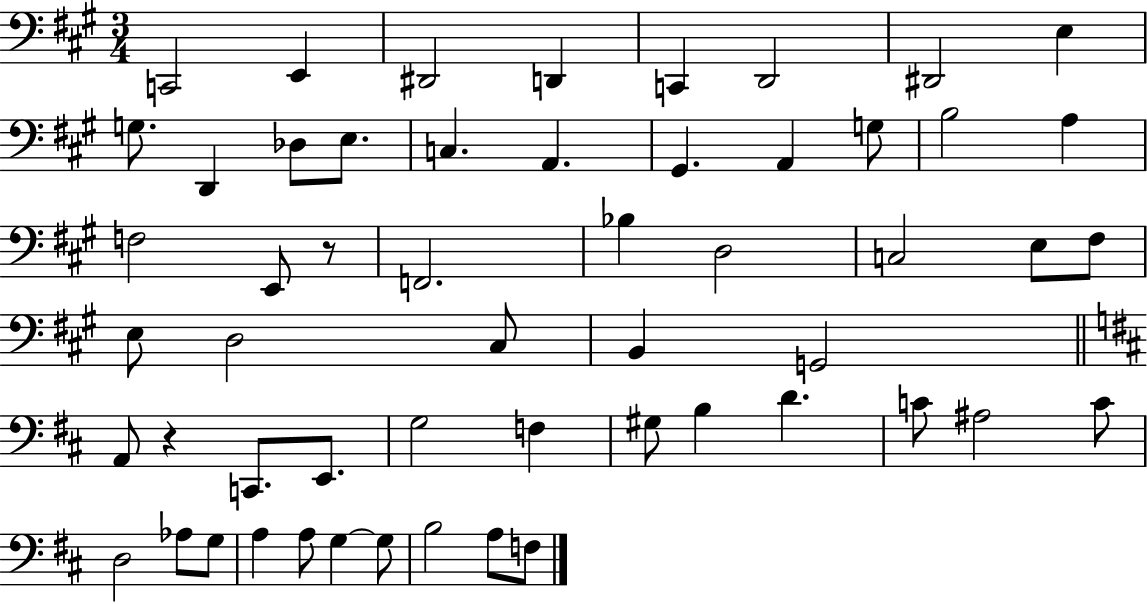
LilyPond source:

{
  \clef bass
  \numericTimeSignature
  \time 3/4
  \key a \major
  c,2 e,4 | dis,2 d,4 | c,4 d,2 | dis,2 e4 | \break g8. d,4 des8 e8. | c4. a,4. | gis,4. a,4 g8 | b2 a4 | \break f2 e,8 r8 | f,2. | bes4 d2 | c2 e8 fis8 | \break e8 d2 cis8 | b,4 g,2 | \bar "||" \break \key d \major a,8 r4 c,8. e,8. | g2 f4 | gis8 b4 d'4. | c'8 ais2 c'8 | \break d2 aes8 g8 | a4 a8 g4~ g8 | b2 a8 f8 | \bar "|."
}